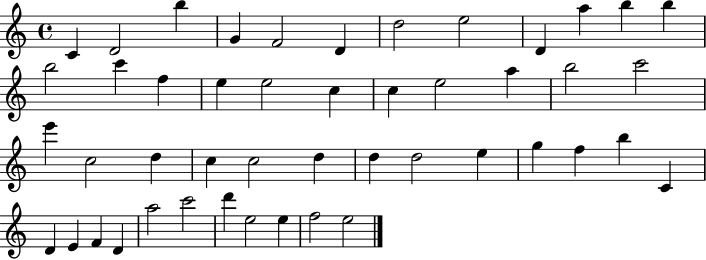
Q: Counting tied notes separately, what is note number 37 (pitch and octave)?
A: D4